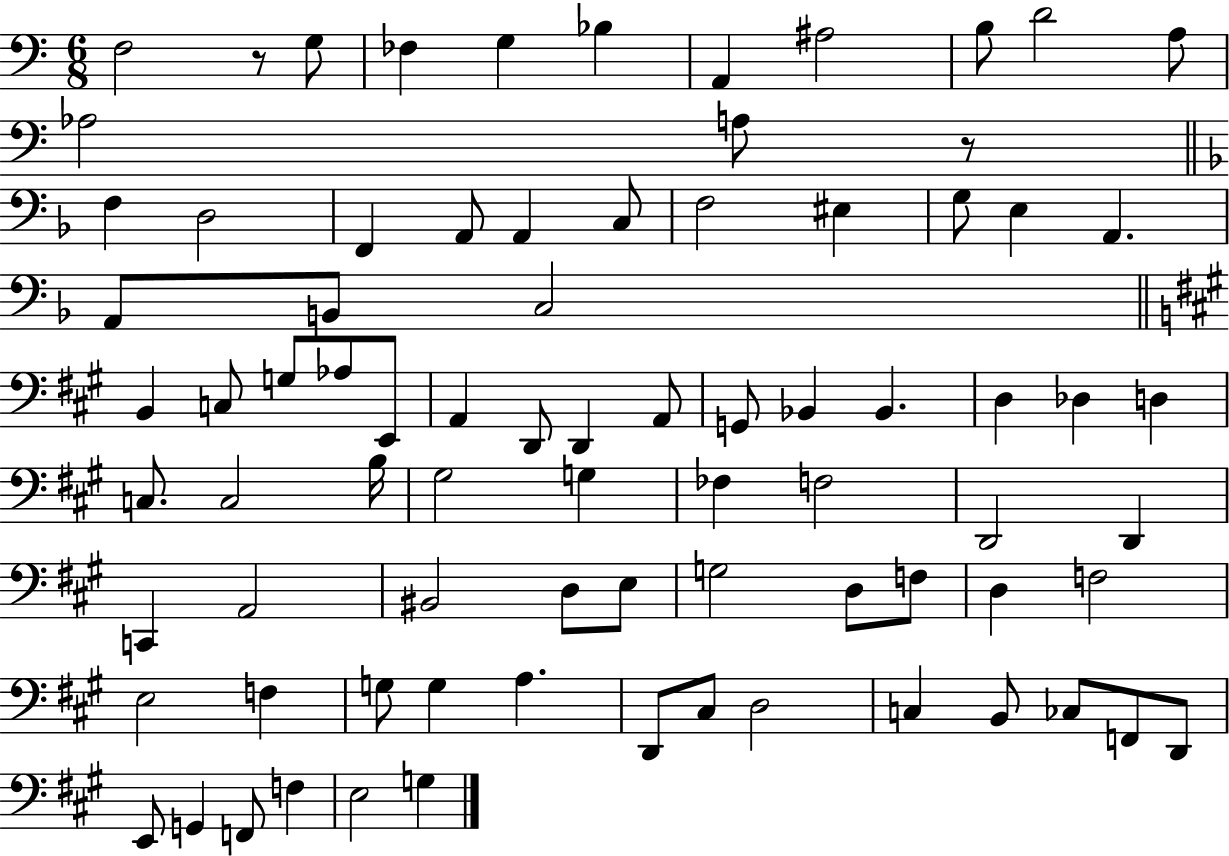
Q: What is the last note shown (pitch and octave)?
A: G3